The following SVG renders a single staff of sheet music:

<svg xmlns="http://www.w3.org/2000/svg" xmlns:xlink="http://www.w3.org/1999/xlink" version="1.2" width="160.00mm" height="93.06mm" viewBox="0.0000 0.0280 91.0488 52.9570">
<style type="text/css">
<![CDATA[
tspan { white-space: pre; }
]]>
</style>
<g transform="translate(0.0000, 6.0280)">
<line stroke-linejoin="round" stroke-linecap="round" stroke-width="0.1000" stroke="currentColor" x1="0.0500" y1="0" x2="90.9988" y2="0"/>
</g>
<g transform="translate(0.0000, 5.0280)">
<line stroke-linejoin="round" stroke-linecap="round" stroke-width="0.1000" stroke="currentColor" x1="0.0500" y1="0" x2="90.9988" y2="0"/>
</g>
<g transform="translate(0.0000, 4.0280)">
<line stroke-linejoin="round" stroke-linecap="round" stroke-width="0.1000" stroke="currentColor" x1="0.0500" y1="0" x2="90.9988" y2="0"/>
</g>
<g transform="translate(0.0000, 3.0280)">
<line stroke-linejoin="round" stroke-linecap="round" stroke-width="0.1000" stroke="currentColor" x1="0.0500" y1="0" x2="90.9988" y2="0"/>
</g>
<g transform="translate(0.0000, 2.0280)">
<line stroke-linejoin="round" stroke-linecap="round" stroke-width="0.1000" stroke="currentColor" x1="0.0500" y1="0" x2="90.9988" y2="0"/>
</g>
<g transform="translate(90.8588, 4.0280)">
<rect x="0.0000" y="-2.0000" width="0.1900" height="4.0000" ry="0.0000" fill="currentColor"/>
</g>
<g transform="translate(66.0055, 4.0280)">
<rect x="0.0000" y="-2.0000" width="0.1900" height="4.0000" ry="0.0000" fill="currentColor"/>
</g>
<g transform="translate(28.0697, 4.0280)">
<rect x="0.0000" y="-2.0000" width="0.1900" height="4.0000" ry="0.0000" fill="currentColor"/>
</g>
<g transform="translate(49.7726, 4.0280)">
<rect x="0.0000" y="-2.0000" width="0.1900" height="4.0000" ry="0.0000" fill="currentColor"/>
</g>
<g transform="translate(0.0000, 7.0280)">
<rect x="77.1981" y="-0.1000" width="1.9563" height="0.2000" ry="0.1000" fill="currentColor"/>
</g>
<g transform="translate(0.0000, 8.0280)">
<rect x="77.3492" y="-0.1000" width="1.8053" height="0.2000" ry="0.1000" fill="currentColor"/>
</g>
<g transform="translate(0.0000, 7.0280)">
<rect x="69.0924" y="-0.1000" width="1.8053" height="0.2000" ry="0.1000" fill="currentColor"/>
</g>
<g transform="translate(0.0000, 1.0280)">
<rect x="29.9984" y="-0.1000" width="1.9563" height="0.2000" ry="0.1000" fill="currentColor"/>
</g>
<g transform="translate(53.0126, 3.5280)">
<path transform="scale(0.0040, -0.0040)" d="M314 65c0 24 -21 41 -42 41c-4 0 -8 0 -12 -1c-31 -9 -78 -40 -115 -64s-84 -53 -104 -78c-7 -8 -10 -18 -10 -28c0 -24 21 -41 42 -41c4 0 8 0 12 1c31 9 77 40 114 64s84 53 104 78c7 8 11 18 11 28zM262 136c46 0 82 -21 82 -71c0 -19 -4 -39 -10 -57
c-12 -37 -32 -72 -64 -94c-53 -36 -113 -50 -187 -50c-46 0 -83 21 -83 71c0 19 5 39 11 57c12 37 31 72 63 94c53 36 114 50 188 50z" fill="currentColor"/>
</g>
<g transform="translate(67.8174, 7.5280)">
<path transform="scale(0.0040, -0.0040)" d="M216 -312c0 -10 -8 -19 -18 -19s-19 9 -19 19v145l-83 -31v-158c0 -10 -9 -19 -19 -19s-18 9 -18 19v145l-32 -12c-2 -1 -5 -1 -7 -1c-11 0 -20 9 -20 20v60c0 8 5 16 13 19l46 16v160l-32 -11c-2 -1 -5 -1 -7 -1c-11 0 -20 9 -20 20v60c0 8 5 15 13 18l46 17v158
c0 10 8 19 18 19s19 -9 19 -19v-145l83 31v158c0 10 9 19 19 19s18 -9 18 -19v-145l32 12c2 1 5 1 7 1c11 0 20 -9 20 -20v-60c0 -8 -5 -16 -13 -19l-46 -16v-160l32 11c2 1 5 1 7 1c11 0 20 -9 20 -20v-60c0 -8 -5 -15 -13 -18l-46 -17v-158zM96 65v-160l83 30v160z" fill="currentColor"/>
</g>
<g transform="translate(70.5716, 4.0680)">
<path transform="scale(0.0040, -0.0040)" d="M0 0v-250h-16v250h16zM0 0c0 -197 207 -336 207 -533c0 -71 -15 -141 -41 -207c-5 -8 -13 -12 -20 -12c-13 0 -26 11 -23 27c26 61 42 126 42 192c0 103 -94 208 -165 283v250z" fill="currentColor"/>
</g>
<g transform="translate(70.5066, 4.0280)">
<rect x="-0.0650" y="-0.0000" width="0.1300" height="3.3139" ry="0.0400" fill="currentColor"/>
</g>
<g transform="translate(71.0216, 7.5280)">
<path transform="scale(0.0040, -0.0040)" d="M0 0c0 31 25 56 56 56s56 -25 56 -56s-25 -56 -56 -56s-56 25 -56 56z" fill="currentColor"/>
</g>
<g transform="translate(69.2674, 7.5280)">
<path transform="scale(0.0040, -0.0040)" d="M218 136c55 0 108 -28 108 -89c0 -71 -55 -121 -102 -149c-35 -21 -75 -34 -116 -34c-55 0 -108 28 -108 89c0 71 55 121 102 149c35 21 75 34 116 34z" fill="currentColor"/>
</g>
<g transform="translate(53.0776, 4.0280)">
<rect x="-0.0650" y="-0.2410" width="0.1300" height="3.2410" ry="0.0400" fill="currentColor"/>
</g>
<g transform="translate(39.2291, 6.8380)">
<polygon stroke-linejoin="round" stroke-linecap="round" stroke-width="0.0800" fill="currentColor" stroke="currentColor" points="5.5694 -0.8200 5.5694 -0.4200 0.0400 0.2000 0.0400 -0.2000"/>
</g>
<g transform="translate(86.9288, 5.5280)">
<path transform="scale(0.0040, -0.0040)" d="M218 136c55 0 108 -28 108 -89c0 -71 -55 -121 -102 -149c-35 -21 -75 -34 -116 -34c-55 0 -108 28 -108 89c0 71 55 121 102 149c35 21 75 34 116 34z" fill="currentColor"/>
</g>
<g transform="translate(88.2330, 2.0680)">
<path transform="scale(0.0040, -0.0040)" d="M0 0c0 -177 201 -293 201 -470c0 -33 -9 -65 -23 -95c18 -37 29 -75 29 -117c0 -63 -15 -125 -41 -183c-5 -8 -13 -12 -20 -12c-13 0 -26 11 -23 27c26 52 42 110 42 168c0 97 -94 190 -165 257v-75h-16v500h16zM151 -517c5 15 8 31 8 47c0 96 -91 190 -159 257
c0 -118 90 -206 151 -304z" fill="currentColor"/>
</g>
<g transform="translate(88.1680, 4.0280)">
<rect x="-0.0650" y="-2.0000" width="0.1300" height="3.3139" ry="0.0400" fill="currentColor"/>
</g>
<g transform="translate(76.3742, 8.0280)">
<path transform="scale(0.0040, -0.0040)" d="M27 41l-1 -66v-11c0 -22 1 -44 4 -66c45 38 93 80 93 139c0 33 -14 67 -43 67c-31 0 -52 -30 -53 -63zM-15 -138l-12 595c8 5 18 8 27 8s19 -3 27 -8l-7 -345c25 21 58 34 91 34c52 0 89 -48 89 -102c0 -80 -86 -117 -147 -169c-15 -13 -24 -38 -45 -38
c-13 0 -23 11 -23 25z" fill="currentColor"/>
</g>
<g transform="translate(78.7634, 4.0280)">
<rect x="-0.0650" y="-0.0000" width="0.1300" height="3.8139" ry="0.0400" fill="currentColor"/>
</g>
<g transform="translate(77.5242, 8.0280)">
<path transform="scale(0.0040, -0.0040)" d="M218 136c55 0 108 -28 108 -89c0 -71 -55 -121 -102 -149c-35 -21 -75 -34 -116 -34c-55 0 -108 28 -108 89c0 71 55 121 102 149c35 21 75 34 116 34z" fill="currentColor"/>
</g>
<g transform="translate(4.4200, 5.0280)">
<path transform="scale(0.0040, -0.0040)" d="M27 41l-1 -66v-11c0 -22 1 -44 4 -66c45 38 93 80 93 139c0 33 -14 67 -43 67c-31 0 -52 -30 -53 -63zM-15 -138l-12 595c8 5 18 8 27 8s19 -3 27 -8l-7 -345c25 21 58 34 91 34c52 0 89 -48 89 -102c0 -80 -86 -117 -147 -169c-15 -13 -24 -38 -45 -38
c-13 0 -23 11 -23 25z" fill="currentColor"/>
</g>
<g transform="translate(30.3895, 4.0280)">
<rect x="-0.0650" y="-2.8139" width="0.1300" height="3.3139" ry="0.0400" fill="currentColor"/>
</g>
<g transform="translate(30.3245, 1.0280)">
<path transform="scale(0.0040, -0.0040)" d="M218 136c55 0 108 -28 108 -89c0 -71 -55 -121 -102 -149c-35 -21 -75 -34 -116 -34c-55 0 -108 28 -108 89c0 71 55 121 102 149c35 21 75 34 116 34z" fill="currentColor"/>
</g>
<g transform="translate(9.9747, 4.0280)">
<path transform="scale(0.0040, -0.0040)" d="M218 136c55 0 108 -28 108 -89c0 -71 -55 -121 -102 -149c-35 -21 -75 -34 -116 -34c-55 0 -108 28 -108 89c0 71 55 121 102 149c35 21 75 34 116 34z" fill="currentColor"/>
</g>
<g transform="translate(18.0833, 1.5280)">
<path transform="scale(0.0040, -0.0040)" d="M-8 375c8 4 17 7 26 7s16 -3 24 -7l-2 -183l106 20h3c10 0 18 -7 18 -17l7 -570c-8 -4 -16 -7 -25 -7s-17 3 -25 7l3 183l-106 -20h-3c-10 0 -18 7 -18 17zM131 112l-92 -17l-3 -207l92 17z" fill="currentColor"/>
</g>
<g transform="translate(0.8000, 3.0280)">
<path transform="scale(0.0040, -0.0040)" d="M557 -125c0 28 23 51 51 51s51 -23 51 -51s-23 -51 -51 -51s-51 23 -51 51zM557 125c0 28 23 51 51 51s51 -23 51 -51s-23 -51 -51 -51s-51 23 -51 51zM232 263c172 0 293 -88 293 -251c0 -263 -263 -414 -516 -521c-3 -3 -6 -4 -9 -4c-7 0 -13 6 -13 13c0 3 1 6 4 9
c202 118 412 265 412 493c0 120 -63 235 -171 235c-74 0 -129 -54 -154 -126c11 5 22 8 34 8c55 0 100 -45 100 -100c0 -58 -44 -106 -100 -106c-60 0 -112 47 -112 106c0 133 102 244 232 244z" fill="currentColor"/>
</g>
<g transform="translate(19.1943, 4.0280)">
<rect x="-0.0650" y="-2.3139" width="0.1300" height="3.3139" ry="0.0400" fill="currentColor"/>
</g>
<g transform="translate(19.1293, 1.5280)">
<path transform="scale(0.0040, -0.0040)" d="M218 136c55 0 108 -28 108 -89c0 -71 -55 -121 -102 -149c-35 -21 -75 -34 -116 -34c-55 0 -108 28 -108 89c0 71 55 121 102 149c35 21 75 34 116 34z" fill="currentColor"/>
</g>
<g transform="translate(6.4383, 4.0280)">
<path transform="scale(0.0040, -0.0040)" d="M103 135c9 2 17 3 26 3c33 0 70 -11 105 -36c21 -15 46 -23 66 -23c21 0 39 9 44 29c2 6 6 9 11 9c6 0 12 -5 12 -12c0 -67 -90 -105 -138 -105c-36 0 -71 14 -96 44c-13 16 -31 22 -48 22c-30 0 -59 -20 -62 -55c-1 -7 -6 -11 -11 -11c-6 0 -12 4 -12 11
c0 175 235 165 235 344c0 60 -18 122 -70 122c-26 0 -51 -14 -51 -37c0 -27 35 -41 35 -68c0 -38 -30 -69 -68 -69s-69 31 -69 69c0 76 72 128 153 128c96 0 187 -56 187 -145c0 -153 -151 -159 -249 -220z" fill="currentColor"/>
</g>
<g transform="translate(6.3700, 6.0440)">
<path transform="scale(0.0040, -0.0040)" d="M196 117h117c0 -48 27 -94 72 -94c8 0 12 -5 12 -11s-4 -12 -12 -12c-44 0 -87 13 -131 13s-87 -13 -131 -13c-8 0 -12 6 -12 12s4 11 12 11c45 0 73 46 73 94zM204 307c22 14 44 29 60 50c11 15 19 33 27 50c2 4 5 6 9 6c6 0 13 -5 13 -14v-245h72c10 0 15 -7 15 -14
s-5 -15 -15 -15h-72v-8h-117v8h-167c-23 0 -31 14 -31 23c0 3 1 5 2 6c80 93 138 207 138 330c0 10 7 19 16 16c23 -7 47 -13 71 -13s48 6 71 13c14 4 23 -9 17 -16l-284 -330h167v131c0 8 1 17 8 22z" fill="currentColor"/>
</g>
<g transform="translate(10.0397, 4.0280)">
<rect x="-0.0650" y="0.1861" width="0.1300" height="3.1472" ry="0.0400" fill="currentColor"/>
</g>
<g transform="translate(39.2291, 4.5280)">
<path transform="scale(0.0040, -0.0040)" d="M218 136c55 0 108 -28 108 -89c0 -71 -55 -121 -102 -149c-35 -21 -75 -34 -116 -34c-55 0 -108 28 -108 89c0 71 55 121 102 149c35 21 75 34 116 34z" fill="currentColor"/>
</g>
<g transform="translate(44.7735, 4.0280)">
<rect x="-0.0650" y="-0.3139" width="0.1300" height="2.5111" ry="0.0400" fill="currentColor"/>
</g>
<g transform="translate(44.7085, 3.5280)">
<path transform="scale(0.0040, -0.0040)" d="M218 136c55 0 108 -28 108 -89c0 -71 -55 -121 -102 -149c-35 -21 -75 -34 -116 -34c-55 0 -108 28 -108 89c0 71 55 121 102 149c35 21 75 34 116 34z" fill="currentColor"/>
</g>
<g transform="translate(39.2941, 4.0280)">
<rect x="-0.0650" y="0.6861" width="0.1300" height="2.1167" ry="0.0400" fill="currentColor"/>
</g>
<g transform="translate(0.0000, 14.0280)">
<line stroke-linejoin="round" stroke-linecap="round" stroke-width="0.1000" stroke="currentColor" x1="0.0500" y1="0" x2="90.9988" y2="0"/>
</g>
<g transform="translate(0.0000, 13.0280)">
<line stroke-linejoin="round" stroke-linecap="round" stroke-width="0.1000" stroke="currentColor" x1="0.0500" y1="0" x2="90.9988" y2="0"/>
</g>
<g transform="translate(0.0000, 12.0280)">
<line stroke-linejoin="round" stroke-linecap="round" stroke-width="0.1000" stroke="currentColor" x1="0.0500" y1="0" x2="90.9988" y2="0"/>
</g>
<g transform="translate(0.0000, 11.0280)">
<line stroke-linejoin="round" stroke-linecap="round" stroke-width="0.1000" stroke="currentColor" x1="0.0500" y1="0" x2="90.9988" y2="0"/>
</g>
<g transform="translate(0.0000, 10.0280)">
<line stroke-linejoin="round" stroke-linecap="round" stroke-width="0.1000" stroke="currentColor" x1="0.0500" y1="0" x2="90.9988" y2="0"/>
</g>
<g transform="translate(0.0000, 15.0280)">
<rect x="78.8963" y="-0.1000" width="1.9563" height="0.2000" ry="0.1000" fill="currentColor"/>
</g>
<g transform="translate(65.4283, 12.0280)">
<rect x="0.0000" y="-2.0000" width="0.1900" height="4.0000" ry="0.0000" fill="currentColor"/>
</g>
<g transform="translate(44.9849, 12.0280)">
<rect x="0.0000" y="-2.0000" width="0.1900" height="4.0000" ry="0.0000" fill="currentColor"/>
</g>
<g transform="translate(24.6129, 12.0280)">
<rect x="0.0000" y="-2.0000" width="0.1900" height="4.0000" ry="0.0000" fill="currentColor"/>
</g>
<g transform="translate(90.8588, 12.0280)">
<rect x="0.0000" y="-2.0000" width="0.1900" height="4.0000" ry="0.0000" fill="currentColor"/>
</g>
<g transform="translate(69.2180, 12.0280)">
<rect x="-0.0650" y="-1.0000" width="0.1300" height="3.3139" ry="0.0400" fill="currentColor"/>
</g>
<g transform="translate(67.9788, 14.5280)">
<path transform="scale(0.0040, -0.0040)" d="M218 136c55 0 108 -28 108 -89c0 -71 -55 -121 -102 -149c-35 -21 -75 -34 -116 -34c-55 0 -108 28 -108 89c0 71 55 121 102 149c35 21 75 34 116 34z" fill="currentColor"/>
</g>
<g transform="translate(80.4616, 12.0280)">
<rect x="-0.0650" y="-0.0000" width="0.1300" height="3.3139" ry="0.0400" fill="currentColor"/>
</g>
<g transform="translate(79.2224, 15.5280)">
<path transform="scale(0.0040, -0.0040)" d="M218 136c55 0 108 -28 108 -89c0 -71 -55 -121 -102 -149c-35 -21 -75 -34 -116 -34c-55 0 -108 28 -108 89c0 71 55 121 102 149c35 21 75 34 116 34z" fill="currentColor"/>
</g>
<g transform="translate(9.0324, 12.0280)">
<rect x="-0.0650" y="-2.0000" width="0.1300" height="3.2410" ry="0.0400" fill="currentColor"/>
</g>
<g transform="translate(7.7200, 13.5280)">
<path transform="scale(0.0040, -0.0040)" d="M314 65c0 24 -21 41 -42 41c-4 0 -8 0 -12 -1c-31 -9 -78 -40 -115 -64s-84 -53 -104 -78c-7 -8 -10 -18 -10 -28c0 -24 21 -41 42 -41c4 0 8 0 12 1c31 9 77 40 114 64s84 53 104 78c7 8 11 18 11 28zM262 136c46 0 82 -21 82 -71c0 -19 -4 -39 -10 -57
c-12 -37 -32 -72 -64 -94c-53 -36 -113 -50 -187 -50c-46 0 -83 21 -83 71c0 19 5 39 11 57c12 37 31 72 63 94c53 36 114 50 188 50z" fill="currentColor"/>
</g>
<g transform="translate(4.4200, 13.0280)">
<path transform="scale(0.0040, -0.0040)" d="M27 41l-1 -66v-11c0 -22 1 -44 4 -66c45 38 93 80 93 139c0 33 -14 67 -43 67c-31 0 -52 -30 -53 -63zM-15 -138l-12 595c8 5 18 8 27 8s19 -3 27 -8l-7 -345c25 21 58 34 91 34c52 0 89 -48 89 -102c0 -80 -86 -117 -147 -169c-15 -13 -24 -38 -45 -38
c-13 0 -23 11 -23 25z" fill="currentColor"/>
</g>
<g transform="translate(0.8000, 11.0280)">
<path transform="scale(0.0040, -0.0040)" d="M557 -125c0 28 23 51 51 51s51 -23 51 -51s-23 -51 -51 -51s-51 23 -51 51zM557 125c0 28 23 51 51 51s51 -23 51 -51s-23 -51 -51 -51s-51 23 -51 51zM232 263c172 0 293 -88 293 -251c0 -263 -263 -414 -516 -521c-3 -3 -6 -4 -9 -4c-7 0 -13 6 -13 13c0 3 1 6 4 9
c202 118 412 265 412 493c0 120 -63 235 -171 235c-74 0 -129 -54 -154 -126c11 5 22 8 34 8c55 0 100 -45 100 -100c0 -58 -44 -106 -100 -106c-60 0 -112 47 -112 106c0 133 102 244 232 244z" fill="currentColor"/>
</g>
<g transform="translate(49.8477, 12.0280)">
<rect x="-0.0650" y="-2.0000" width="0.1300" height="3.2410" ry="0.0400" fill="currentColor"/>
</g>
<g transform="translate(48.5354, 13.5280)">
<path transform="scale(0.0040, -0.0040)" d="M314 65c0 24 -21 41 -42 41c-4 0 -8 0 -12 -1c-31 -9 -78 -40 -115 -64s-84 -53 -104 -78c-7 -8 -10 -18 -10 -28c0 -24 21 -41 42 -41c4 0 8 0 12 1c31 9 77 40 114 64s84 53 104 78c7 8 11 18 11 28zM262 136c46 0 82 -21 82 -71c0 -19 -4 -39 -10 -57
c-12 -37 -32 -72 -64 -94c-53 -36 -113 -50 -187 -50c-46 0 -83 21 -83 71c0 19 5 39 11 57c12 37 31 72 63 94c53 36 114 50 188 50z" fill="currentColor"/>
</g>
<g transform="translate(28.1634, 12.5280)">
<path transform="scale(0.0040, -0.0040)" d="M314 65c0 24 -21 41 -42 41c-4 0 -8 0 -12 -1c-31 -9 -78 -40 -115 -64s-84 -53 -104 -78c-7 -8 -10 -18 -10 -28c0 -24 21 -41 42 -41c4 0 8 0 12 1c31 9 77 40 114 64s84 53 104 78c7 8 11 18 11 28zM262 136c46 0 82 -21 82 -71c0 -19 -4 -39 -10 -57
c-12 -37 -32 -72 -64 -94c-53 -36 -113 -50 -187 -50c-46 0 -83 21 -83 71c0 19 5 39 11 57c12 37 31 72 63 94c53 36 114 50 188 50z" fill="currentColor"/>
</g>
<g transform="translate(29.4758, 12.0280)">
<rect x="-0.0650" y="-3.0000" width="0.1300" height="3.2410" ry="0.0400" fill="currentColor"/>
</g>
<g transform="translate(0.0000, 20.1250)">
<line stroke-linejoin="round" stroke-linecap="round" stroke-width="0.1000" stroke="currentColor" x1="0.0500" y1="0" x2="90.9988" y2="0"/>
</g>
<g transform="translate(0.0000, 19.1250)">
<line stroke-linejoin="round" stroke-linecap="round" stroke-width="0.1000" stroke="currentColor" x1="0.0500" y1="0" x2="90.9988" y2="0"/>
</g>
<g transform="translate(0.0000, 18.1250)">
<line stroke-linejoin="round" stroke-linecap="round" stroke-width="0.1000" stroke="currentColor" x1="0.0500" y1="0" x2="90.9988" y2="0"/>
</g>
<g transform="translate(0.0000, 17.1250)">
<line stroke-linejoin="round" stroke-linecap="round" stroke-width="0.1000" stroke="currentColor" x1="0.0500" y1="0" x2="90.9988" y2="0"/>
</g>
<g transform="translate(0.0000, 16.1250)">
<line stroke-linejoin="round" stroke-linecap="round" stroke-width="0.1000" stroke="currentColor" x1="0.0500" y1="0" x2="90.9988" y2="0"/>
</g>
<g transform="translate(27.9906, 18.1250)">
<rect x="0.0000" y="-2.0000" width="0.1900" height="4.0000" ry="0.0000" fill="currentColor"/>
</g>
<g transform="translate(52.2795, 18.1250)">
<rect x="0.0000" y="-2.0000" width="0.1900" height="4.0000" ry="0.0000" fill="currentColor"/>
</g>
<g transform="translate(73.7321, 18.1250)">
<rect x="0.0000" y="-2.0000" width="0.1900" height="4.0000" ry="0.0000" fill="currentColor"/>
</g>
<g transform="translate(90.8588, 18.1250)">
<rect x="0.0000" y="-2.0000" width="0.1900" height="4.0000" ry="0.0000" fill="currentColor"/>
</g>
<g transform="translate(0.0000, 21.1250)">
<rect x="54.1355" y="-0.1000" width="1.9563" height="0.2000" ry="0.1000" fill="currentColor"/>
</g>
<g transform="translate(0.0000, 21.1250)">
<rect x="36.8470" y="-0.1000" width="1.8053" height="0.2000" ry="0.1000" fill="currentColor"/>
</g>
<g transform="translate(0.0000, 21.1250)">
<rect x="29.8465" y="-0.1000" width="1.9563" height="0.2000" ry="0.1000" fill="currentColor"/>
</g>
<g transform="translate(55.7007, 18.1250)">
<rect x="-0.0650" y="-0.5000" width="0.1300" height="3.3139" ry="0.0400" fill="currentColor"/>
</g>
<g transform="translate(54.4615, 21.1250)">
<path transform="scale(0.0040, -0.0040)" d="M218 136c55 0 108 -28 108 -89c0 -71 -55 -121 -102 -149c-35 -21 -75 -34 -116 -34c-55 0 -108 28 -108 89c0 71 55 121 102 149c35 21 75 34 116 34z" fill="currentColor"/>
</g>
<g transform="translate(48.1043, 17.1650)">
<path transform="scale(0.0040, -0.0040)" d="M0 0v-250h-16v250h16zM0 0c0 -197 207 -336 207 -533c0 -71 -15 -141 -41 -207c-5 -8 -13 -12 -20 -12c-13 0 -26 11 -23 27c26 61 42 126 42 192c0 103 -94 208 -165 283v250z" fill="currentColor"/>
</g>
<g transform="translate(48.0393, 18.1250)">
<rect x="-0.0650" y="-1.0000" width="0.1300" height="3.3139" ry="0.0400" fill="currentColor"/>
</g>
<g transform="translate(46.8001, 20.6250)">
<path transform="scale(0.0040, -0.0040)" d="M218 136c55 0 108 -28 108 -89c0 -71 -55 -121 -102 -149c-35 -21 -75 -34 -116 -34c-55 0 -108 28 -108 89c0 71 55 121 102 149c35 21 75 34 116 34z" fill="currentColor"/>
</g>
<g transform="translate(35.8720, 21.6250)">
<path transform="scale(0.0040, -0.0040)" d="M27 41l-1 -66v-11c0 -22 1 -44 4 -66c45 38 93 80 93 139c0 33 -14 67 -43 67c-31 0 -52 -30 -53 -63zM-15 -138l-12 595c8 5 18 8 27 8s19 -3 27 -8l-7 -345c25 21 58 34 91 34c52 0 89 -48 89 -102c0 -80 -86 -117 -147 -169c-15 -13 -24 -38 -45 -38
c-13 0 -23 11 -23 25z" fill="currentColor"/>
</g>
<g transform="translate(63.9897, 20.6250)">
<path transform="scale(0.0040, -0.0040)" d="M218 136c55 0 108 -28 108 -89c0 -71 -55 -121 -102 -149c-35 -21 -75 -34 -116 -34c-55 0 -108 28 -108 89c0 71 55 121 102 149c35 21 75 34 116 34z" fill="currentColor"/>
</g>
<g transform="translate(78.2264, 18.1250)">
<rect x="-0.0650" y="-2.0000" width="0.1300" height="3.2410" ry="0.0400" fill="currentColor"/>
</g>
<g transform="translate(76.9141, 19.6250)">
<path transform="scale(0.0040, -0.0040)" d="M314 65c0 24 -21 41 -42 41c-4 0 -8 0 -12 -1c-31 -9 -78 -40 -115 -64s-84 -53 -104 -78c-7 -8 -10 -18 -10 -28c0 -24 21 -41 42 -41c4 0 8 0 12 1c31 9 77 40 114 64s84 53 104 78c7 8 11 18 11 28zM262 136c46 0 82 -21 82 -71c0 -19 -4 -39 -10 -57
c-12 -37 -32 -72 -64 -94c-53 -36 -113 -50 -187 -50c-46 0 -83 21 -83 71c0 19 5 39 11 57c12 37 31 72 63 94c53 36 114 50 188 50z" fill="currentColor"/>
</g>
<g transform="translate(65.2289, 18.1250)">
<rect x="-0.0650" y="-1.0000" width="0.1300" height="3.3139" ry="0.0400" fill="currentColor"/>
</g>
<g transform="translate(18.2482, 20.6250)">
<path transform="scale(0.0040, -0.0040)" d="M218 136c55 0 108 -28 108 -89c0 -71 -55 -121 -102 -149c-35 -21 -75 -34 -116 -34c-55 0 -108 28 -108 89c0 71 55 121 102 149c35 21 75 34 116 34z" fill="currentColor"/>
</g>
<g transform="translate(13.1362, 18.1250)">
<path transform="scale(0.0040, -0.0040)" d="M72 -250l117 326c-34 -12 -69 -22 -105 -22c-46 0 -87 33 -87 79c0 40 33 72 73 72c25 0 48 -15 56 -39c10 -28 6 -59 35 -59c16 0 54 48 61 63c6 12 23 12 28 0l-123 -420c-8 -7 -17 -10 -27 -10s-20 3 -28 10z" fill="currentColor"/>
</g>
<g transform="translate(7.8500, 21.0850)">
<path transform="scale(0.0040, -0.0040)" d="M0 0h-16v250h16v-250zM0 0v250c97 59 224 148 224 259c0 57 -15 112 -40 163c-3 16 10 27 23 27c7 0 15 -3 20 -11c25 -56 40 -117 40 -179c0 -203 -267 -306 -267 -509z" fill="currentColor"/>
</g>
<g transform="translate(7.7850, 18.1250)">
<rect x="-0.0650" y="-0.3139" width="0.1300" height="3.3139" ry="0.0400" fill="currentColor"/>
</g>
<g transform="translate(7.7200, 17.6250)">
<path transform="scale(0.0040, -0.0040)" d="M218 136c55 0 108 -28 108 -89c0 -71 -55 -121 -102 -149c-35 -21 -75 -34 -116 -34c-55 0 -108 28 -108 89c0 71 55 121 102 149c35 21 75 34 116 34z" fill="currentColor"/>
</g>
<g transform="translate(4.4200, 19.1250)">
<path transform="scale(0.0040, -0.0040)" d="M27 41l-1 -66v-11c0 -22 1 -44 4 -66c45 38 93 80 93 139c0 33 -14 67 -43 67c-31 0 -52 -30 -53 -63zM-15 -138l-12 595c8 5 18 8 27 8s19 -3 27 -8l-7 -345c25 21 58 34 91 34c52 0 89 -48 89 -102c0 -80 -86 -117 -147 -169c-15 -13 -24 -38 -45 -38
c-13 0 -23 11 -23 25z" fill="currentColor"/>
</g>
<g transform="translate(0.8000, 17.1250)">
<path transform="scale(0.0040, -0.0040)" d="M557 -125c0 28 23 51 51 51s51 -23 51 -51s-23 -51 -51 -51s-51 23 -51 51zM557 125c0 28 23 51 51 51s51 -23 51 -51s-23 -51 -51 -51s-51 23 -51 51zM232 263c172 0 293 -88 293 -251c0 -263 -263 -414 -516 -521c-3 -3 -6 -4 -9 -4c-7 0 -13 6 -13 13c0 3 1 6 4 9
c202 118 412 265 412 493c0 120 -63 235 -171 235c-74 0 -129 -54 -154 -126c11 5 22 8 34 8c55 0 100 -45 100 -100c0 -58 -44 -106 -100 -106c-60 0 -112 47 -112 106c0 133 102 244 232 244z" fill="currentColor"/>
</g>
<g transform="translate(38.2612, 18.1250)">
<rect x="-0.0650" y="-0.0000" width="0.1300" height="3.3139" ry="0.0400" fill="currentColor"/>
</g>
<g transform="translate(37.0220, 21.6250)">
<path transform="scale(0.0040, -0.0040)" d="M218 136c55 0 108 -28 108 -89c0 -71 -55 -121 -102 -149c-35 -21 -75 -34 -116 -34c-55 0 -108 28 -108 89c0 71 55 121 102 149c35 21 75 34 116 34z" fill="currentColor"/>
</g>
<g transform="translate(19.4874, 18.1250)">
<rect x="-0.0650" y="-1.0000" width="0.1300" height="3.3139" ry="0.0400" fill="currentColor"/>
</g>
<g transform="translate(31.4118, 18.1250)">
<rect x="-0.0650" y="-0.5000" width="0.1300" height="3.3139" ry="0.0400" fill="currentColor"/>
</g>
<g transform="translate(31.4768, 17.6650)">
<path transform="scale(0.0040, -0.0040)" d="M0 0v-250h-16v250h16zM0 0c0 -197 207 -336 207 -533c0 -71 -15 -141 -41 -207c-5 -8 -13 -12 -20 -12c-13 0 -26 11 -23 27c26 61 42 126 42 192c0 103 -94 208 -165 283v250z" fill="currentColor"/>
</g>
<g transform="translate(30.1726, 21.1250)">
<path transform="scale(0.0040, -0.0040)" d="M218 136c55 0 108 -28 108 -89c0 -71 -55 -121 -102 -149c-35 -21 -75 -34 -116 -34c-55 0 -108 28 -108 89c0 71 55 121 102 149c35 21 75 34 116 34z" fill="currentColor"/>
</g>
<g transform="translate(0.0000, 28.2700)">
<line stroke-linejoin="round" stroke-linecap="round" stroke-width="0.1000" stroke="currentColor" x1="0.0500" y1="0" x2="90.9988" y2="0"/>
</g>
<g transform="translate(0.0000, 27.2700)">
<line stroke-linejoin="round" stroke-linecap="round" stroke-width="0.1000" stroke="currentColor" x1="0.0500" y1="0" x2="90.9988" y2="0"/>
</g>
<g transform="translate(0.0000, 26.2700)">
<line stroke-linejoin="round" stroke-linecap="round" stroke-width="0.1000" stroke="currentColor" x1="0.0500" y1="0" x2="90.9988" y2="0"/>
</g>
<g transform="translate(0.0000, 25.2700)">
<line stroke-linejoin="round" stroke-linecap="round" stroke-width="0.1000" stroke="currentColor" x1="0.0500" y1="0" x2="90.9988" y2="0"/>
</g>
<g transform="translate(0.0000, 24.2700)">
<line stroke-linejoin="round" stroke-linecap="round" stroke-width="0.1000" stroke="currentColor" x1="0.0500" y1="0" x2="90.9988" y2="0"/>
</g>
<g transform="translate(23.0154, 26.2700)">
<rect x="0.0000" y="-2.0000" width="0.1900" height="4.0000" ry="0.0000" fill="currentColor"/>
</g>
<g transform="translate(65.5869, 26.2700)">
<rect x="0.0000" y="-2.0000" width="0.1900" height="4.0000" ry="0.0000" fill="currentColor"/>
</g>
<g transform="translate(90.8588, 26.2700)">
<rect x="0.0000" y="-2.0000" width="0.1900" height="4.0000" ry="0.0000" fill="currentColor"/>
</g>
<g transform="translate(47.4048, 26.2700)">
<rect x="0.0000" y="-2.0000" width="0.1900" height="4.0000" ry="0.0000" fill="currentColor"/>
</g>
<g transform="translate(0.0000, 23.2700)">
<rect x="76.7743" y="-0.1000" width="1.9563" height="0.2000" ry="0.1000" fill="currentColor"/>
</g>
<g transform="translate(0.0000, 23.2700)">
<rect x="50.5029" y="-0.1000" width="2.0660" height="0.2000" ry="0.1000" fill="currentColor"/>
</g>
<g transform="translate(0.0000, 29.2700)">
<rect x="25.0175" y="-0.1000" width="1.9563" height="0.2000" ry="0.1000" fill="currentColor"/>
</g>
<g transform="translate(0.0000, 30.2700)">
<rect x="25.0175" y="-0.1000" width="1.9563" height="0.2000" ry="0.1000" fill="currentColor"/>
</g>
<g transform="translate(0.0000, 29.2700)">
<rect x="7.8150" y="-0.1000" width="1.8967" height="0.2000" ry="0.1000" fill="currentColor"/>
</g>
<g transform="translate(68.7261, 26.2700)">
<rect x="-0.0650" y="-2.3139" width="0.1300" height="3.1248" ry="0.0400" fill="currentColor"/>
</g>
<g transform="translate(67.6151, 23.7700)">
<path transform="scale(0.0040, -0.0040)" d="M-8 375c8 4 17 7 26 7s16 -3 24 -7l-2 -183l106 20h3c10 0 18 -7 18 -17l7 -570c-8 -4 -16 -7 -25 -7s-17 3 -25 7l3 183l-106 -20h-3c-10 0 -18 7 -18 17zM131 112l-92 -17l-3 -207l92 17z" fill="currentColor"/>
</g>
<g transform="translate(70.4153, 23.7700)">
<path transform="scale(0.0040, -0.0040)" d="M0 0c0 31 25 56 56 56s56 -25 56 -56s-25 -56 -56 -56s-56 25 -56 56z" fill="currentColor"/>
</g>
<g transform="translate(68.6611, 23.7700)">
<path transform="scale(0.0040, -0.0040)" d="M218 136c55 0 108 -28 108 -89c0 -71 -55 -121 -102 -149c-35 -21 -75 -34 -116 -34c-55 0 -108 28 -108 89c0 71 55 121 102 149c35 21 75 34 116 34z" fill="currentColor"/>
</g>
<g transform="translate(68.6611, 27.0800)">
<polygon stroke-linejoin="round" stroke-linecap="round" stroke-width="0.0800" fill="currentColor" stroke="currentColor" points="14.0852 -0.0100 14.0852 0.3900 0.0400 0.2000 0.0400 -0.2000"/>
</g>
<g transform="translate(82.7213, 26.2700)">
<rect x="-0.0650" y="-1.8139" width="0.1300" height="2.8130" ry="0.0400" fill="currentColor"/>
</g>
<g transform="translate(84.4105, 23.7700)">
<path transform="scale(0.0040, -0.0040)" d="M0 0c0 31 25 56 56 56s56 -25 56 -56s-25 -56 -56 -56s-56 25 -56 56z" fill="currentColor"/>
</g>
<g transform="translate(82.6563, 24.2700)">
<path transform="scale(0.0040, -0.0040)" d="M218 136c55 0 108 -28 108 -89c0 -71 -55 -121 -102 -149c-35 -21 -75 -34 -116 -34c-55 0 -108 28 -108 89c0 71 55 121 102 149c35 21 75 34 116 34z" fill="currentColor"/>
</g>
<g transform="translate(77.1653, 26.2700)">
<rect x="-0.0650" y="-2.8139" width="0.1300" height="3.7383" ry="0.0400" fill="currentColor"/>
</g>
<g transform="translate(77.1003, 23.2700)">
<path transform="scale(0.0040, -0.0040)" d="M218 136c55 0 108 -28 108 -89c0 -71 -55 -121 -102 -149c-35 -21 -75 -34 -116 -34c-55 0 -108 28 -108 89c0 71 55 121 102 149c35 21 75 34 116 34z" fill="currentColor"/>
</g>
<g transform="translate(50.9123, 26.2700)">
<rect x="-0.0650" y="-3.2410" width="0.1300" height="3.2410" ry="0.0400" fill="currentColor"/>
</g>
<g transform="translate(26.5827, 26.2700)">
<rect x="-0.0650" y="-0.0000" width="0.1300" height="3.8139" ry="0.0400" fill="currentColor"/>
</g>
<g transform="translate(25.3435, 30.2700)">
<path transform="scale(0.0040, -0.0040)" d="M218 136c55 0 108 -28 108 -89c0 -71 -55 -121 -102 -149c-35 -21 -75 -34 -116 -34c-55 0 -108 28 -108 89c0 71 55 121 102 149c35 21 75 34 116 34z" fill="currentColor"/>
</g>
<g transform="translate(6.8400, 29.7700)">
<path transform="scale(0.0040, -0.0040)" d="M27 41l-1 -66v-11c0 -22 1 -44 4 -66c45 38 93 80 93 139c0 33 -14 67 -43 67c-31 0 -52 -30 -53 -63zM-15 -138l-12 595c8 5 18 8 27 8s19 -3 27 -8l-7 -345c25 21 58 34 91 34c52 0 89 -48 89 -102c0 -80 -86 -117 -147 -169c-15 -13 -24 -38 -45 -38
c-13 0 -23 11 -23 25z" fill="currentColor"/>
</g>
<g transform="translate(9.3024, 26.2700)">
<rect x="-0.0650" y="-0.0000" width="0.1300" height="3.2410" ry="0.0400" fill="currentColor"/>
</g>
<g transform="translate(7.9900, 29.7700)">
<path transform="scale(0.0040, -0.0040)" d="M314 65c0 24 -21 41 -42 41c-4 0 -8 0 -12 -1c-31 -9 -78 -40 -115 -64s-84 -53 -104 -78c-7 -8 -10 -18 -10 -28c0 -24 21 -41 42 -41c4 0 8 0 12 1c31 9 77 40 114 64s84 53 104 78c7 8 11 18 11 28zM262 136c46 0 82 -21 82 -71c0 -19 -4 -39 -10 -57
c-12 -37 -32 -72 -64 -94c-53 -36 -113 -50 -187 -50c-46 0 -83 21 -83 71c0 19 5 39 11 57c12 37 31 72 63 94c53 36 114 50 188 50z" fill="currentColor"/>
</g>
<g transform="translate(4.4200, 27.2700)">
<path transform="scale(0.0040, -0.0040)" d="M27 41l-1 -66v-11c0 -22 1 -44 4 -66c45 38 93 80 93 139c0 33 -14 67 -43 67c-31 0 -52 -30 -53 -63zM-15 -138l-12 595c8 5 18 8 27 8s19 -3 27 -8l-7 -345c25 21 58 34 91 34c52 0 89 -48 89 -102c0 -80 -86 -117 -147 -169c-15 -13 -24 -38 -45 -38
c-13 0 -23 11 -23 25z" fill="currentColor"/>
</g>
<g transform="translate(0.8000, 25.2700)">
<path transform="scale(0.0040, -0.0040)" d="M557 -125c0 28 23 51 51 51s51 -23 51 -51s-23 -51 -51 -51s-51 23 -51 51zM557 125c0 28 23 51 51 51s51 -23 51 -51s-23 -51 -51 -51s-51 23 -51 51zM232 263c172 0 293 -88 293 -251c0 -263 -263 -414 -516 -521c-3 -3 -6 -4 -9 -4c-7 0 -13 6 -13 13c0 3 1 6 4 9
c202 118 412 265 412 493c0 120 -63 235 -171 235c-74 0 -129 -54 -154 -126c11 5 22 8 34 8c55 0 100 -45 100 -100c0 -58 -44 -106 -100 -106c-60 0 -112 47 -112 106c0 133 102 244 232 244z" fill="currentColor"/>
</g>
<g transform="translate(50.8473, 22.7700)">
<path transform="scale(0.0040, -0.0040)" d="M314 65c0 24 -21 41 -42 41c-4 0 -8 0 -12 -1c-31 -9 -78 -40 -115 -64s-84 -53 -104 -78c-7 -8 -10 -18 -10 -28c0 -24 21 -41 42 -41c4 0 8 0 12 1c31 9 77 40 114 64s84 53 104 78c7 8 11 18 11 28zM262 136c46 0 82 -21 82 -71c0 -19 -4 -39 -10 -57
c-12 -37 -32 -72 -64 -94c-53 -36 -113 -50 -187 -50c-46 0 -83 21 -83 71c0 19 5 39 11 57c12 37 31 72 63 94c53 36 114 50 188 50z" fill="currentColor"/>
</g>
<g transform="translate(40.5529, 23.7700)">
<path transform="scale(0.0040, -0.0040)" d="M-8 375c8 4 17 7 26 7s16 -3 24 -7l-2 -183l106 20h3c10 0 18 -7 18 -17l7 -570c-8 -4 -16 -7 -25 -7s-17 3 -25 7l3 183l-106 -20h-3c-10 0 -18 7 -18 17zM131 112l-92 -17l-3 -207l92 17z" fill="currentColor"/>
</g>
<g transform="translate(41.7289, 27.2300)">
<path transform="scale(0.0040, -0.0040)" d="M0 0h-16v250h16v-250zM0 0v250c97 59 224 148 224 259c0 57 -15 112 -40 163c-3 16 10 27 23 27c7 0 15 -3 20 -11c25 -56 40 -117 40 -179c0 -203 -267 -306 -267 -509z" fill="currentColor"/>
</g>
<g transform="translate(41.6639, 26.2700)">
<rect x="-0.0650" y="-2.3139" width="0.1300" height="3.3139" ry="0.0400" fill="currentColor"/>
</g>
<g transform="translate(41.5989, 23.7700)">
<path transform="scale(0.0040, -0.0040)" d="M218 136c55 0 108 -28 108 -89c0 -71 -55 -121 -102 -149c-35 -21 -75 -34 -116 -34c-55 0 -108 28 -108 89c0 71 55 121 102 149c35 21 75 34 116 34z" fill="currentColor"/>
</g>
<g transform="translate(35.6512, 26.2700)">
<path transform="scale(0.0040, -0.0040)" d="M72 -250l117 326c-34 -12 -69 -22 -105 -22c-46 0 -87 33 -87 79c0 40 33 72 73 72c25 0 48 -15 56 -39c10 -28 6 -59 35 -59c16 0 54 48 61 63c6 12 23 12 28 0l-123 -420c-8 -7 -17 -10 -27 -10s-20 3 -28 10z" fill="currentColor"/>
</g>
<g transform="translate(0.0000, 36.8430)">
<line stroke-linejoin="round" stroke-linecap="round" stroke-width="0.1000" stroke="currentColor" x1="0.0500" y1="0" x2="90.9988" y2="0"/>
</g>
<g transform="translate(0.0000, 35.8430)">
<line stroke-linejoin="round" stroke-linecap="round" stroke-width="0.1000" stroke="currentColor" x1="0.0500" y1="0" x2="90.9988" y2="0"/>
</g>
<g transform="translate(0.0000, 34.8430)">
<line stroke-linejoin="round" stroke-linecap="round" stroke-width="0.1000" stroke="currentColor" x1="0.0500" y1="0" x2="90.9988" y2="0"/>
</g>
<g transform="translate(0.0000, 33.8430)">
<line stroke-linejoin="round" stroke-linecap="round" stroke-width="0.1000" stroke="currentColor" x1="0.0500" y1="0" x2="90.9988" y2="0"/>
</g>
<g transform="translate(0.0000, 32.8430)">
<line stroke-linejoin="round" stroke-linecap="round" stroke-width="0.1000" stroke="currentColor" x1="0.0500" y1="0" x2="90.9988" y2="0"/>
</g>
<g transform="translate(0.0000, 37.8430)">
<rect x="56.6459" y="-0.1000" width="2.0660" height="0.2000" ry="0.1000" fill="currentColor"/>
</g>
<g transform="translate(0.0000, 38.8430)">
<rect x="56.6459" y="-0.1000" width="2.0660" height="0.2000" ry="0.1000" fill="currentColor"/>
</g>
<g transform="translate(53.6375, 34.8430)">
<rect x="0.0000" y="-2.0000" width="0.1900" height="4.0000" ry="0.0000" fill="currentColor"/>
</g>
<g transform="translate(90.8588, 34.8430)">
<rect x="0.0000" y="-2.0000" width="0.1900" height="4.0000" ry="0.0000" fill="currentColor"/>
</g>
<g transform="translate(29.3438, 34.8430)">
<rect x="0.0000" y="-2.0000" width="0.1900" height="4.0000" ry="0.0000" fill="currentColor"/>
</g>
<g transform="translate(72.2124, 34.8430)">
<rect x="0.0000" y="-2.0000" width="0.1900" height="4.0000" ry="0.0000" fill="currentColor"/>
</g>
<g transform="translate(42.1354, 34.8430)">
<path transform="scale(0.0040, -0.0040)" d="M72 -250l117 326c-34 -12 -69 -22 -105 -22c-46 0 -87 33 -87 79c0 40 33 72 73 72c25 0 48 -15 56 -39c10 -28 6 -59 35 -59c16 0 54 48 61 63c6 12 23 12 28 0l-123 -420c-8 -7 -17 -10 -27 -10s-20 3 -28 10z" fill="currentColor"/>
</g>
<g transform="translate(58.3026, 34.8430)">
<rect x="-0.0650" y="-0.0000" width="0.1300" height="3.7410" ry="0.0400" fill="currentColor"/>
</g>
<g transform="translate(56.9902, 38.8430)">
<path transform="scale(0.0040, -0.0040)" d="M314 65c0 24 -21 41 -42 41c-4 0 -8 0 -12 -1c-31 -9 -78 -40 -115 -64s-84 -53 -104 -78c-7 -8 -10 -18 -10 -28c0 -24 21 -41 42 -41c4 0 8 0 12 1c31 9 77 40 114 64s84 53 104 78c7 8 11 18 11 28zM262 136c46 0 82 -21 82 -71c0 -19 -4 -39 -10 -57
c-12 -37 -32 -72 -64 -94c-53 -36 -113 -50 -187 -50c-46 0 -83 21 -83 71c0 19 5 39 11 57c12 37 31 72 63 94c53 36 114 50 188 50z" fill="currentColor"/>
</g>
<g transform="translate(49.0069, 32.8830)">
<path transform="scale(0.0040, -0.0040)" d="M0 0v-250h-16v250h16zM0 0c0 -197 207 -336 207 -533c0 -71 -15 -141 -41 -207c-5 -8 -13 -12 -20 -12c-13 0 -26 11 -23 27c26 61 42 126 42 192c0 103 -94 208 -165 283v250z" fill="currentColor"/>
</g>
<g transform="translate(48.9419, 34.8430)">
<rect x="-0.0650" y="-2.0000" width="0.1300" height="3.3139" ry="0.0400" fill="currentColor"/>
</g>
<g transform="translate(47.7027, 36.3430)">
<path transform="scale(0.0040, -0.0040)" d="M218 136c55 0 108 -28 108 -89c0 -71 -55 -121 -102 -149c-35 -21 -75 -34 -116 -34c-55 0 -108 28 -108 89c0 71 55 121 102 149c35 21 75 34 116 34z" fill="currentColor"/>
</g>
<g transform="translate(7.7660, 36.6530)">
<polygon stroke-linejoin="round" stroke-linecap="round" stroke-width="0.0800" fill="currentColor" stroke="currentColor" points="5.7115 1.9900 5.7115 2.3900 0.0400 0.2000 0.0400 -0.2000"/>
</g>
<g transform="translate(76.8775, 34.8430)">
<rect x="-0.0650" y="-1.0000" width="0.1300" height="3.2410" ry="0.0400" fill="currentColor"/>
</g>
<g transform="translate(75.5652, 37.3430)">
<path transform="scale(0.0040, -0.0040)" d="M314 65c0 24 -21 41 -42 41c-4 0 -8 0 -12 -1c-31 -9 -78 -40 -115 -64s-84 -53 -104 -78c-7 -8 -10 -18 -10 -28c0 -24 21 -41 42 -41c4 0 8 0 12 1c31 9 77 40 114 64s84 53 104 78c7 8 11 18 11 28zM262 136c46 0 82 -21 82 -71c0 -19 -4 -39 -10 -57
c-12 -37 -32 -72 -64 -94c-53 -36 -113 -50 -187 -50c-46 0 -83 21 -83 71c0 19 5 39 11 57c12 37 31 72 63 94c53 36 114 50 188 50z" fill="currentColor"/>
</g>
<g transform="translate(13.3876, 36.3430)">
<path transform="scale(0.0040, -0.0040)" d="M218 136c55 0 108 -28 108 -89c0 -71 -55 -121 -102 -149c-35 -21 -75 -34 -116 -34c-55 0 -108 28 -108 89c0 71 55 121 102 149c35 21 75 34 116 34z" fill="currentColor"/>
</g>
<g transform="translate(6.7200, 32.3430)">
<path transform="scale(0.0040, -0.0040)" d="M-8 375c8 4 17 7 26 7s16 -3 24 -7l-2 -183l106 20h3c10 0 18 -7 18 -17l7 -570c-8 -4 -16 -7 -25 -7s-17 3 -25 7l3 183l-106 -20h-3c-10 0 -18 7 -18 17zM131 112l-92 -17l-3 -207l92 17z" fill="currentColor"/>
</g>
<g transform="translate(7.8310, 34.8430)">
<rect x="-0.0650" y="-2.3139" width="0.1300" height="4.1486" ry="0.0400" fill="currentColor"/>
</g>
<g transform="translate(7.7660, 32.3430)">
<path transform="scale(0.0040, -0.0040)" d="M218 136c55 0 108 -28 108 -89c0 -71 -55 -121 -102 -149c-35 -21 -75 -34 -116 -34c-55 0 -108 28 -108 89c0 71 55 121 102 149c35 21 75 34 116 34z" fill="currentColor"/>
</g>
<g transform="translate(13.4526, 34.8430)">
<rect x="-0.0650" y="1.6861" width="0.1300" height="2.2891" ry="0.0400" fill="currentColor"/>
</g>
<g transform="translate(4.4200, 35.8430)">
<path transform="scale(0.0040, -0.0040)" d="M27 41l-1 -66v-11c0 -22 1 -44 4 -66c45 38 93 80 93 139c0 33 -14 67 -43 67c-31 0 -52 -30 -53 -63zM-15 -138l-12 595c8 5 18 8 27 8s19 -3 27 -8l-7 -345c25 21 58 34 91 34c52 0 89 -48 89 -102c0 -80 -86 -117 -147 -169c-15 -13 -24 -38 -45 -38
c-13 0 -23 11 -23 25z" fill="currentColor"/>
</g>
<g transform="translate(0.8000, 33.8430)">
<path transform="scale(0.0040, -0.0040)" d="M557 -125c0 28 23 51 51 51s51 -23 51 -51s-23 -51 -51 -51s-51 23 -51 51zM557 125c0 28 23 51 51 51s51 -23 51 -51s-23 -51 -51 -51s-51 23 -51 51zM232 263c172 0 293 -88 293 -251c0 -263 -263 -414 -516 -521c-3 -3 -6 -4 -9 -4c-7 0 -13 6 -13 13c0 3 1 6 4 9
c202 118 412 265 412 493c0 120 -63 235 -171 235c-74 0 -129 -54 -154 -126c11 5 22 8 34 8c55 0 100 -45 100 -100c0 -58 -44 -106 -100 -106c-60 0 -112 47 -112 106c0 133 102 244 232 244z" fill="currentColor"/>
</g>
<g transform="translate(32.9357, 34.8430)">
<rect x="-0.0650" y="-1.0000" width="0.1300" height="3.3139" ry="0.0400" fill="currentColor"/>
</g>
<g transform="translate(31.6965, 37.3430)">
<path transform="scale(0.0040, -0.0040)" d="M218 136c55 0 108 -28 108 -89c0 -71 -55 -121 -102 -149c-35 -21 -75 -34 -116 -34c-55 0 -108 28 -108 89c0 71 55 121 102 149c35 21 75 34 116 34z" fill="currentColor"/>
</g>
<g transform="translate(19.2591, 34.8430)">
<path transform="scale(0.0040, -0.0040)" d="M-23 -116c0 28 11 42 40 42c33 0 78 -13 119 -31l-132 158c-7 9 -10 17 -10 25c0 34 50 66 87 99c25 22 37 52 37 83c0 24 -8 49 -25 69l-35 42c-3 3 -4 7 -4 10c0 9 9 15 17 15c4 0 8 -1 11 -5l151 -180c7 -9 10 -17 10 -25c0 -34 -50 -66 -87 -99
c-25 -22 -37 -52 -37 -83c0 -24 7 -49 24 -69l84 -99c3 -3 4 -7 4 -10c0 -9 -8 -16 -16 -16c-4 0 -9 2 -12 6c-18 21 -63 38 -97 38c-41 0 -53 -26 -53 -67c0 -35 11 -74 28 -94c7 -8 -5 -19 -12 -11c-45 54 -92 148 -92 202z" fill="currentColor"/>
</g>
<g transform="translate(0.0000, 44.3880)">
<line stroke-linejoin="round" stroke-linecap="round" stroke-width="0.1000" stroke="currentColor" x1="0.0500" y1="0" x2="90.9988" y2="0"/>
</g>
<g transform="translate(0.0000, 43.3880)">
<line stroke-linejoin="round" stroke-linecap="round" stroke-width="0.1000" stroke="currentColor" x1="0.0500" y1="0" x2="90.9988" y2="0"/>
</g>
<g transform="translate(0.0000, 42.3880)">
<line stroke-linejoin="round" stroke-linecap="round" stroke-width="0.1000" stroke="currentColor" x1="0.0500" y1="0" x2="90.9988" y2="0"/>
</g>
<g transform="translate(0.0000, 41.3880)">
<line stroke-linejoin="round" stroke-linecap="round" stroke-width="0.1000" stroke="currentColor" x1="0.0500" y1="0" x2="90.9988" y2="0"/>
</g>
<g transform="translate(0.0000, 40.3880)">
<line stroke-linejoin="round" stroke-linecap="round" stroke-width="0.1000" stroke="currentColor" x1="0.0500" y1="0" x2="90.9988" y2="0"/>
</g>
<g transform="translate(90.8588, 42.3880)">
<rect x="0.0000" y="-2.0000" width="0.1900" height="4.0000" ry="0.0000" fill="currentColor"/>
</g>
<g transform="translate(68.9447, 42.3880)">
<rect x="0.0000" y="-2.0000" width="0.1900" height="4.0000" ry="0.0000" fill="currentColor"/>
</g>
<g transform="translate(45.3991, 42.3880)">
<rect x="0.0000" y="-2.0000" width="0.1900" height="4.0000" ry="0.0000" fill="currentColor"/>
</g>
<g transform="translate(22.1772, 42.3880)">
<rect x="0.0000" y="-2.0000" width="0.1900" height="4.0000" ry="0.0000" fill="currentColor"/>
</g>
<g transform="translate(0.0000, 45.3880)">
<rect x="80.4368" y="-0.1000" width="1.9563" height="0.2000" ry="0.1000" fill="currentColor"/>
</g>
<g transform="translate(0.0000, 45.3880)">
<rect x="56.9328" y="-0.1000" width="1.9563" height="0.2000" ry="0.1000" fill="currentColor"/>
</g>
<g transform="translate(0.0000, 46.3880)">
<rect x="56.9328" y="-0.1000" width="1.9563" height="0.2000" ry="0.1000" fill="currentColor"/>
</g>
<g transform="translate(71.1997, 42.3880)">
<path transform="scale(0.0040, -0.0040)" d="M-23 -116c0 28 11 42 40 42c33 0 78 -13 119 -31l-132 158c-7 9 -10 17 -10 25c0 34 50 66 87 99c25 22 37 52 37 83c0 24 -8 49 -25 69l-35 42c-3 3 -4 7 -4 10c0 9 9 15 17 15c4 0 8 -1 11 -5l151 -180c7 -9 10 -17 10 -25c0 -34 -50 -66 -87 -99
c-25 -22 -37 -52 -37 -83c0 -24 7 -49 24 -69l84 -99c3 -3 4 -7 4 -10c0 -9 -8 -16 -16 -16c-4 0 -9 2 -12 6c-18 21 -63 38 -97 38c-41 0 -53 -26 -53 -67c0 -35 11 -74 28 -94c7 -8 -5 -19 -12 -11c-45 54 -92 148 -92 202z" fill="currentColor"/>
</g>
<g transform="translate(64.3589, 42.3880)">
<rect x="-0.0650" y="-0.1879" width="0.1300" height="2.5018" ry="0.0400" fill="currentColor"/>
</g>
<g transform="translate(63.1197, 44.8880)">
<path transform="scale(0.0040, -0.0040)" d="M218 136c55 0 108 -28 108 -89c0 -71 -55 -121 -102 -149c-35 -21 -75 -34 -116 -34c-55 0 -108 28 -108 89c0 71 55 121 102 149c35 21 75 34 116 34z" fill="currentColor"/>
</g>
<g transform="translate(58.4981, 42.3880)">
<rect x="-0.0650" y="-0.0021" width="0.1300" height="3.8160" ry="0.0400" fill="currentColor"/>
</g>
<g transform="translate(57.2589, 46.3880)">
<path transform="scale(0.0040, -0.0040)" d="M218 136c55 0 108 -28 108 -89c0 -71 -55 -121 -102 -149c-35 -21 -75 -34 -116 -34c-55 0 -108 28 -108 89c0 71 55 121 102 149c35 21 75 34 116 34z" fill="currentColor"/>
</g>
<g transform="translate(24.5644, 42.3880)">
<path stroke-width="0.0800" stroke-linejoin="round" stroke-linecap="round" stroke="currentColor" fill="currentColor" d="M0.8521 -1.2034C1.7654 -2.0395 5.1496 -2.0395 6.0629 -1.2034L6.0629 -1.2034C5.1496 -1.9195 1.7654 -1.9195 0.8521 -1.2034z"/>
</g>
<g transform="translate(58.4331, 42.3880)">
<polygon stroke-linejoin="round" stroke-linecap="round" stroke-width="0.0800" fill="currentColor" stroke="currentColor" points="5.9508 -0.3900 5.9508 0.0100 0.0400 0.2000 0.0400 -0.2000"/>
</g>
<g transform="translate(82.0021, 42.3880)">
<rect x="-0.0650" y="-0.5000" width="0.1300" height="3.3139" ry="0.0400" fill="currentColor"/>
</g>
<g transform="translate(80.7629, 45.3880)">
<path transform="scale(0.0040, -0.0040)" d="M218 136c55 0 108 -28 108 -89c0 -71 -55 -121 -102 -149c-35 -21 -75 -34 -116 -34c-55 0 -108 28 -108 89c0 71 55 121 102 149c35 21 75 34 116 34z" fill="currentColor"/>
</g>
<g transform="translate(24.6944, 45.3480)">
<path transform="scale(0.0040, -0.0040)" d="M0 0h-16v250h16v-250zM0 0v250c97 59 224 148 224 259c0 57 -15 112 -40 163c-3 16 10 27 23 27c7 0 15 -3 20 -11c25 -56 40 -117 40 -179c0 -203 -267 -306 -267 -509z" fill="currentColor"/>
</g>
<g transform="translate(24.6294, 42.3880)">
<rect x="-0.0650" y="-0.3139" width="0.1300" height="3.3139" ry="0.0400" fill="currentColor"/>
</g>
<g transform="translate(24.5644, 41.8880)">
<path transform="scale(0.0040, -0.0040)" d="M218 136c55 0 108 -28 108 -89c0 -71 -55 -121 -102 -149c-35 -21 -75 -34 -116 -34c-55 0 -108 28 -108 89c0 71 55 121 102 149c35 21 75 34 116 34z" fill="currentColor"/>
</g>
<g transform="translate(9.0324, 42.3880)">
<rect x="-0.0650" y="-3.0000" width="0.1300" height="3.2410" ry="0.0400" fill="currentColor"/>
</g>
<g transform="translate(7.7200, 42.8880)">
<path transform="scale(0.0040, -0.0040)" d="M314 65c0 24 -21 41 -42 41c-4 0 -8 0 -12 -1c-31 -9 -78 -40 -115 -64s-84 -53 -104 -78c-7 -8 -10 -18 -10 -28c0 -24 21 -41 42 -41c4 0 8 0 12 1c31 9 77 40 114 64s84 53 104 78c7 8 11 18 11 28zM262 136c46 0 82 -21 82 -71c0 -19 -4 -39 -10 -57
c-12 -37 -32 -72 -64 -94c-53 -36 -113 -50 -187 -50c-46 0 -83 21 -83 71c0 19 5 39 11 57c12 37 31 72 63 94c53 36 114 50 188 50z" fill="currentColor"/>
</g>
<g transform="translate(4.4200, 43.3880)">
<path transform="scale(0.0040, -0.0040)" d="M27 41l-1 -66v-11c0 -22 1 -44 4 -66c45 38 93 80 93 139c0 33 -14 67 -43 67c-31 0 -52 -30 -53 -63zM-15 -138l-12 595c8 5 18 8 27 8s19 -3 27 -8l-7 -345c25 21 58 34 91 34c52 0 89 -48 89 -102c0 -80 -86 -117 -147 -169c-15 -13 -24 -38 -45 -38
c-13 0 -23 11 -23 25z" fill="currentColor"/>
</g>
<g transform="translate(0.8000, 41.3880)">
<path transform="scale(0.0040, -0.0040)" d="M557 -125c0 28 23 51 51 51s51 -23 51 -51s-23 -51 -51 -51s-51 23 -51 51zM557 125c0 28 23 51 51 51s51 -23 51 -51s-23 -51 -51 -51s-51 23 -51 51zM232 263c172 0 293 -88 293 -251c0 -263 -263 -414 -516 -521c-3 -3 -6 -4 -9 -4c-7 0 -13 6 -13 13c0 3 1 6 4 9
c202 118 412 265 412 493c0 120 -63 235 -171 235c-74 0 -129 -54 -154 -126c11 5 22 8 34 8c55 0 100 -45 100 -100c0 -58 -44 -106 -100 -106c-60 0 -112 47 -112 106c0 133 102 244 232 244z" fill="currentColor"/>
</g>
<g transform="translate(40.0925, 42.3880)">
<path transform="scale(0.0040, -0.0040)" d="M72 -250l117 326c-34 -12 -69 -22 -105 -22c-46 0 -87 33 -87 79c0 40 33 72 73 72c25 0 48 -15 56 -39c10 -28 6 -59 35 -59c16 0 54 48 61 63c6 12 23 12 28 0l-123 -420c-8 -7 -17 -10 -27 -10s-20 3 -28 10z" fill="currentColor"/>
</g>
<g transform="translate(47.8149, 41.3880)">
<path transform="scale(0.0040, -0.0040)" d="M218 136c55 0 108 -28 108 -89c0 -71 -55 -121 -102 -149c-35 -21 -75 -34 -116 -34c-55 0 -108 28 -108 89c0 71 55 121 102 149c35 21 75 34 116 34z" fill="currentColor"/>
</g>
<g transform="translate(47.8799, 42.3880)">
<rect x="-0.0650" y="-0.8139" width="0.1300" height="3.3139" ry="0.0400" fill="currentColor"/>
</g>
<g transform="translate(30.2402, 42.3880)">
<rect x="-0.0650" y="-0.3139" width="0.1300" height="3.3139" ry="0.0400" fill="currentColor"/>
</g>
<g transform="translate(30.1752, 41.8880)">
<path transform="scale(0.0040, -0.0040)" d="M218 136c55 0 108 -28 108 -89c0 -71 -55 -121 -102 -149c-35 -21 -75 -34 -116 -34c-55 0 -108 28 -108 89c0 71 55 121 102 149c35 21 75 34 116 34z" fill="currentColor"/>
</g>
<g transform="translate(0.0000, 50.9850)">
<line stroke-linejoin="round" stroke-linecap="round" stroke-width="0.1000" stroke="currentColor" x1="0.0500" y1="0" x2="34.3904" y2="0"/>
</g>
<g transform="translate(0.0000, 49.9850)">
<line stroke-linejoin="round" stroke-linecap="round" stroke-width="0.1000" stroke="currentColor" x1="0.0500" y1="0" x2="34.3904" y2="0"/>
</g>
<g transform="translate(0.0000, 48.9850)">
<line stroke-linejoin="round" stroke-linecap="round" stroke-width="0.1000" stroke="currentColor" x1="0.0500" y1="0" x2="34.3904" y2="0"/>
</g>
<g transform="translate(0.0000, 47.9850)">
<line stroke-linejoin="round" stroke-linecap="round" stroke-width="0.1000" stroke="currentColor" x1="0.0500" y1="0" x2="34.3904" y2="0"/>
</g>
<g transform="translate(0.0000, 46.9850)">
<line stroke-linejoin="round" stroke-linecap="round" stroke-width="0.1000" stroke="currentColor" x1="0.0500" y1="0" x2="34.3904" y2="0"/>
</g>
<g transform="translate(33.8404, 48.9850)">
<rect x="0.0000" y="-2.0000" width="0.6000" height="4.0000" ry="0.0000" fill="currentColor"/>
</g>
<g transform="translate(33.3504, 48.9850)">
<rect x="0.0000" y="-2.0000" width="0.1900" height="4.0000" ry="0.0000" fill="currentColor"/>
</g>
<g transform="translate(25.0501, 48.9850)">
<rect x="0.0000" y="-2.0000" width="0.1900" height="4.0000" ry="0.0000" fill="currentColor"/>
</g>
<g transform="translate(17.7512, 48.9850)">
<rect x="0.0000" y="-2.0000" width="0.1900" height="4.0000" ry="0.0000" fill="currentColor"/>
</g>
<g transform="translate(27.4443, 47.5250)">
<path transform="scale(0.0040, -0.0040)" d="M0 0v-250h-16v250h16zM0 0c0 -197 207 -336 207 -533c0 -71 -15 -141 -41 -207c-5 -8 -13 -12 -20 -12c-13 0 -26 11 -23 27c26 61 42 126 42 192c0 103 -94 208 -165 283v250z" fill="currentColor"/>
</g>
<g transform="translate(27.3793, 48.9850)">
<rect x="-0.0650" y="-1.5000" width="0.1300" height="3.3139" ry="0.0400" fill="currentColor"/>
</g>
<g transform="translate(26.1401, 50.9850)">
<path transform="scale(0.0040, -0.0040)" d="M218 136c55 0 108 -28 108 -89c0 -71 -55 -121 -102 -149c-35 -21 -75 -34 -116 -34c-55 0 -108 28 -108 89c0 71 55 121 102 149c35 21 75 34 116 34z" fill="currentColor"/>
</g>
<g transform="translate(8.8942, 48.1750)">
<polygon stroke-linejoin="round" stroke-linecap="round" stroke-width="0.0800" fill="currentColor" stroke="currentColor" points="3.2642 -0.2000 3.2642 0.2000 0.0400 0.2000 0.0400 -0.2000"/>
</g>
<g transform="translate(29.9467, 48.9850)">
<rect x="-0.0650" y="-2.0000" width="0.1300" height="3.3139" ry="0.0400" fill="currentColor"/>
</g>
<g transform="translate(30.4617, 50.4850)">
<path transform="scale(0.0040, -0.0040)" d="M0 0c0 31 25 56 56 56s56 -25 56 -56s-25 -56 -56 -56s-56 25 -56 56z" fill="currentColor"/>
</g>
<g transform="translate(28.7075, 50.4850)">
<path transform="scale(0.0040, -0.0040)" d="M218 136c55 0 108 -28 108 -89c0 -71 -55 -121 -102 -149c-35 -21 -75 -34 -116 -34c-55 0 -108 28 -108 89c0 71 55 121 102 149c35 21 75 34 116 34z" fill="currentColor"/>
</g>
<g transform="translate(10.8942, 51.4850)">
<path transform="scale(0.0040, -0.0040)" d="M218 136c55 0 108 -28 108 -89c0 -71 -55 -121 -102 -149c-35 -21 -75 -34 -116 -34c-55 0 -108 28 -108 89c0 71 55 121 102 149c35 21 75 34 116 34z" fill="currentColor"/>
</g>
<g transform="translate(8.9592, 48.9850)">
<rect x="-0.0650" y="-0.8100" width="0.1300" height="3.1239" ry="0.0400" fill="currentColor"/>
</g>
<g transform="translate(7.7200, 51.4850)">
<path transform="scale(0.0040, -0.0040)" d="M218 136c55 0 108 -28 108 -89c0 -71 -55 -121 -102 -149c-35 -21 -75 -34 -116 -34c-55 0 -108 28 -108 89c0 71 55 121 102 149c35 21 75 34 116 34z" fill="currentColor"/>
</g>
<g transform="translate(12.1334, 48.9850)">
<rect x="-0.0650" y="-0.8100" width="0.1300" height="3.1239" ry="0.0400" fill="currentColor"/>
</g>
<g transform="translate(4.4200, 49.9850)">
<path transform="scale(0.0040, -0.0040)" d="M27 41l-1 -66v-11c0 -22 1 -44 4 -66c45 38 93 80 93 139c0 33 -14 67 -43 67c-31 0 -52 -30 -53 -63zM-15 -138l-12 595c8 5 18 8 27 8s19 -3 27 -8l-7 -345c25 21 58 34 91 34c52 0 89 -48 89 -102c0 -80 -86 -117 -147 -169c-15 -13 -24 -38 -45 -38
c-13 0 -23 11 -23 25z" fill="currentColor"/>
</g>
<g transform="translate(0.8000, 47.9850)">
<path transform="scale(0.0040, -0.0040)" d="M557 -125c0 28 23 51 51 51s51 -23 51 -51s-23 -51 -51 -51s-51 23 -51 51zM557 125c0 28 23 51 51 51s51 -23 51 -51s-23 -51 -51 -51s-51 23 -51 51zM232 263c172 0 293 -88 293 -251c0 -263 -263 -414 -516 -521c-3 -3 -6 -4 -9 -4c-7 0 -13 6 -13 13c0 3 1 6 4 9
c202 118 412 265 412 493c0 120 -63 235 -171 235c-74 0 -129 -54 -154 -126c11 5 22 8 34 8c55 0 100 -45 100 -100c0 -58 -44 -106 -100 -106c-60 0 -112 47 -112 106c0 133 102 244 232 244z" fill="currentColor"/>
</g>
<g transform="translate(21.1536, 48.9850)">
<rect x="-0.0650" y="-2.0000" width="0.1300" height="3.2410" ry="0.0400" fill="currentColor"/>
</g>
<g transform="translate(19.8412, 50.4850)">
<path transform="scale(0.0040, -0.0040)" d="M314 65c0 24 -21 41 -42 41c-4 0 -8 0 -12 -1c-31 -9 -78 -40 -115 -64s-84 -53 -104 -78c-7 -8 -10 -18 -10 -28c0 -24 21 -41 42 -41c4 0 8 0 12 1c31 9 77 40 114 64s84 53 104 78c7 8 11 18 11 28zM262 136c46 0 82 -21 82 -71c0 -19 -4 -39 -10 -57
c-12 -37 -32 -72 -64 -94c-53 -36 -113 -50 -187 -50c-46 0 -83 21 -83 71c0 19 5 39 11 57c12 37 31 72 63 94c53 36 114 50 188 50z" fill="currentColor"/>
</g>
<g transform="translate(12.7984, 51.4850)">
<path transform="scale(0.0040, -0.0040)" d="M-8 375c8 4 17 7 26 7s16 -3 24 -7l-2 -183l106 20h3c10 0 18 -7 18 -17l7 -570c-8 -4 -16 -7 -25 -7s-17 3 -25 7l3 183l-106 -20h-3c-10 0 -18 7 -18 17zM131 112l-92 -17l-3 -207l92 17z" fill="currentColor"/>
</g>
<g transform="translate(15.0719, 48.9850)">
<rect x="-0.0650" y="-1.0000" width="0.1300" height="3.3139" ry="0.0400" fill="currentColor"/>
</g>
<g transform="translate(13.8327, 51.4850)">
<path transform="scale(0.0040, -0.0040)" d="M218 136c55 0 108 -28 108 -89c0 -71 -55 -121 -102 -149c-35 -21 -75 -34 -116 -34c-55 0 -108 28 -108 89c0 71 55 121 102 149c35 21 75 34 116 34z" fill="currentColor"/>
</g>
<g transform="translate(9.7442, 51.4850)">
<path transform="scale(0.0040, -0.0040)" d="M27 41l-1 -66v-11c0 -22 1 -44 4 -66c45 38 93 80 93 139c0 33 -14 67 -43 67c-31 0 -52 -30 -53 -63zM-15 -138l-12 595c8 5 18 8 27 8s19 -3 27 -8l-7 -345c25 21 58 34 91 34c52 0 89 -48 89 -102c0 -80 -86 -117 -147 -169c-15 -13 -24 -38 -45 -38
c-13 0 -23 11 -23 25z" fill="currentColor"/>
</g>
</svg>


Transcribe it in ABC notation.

X:1
T:
M:2/4
L:1/8
K:F clef=bass
D,2 =B,2 | C2 C, E, | E,4 | ^D,,3/2 _C,,2 A,,/2 |
A,,4 | C,4 | A,,4 | F,,2 D,,2 |
E, z F,,2 | E,, _D,,2 F,, | E,,2 F,,2 | A,,4 |
_D,,4 | C,,2 z =B, | D4 | =B,3/2 C A,3/2 |
=B, A,, z2 | F,,2 z A,, | C,,4 | F,,4 |
C,4 | E,- E,2 z | F,2 C,, F,, | z2 E,,2 |
F,, _F,, =F,,2 | A,,4 | G,, A,,3 |]